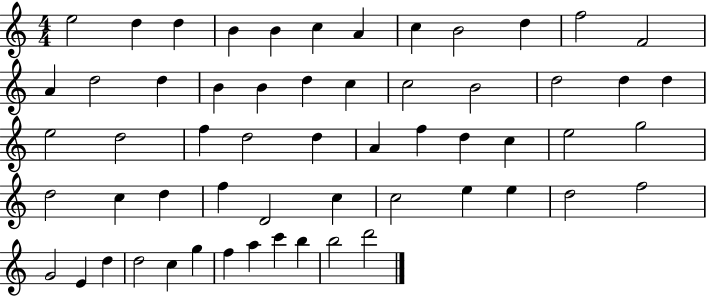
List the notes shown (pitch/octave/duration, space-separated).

E5/h D5/q D5/q B4/q B4/q C5/q A4/q C5/q B4/h D5/q F5/h F4/h A4/q D5/h D5/q B4/q B4/q D5/q C5/q C5/h B4/h D5/h D5/q D5/q E5/h D5/h F5/q D5/h D5/q A4/q F5/q D5/q C5/q E5/h G5/h D5/h C5/q D5/q F5/q D4/h C5/q C5/h E5/q E5/q D5/h F5/h G4/h E4/q D5/q D5/h C5/q G5/q F5/q A5/q C6/q B5/q B5/h D6/h